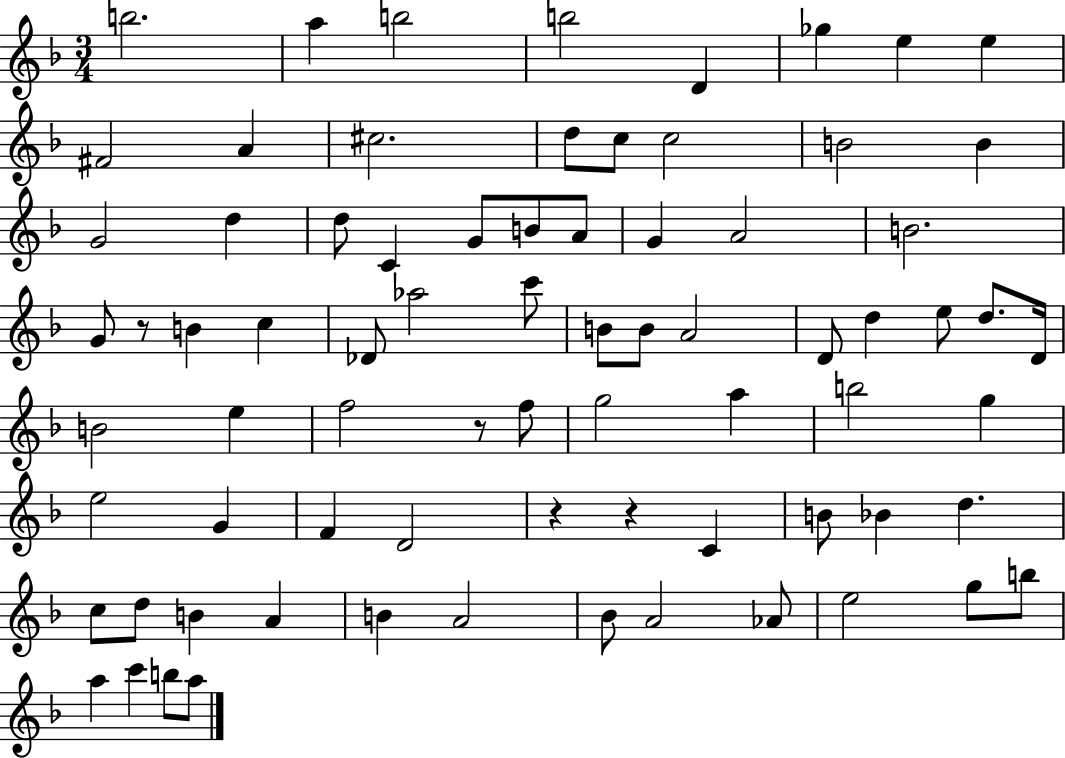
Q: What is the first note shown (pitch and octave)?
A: B5